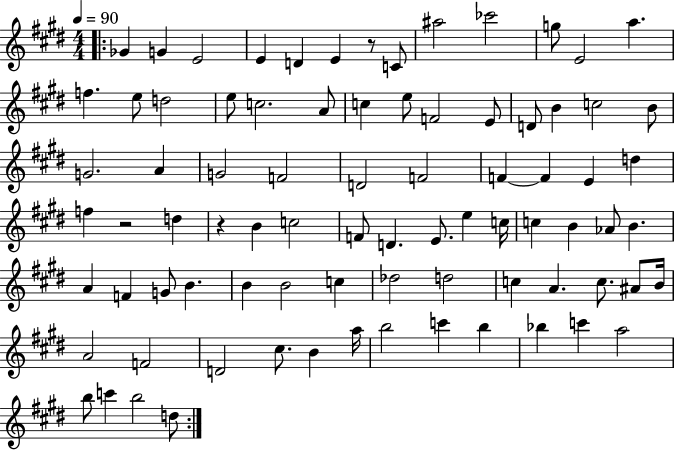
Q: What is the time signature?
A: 4/4